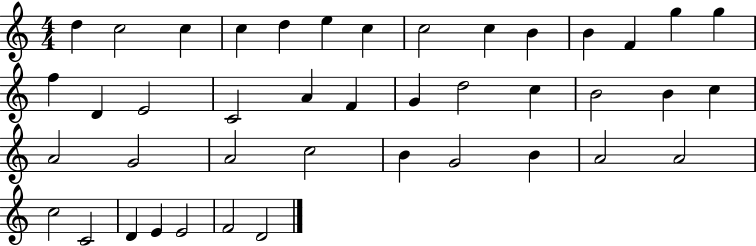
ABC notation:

X:1
T:
M:4/4
L:1/8
K:C
d2 c4 c2 | c2 d2 e2 c2 | c4 c2 B2 | B2 F2 g2 g2 |
f2 D2 E4 | C4 A2 F2 | G2 d4 c2 | B4 B2 c2 |
A4 G4 | A4 c4 | B2 G4 B2 | A4 A4 |
c4 C4 | D2 E2 E4 | F4 D4 |]